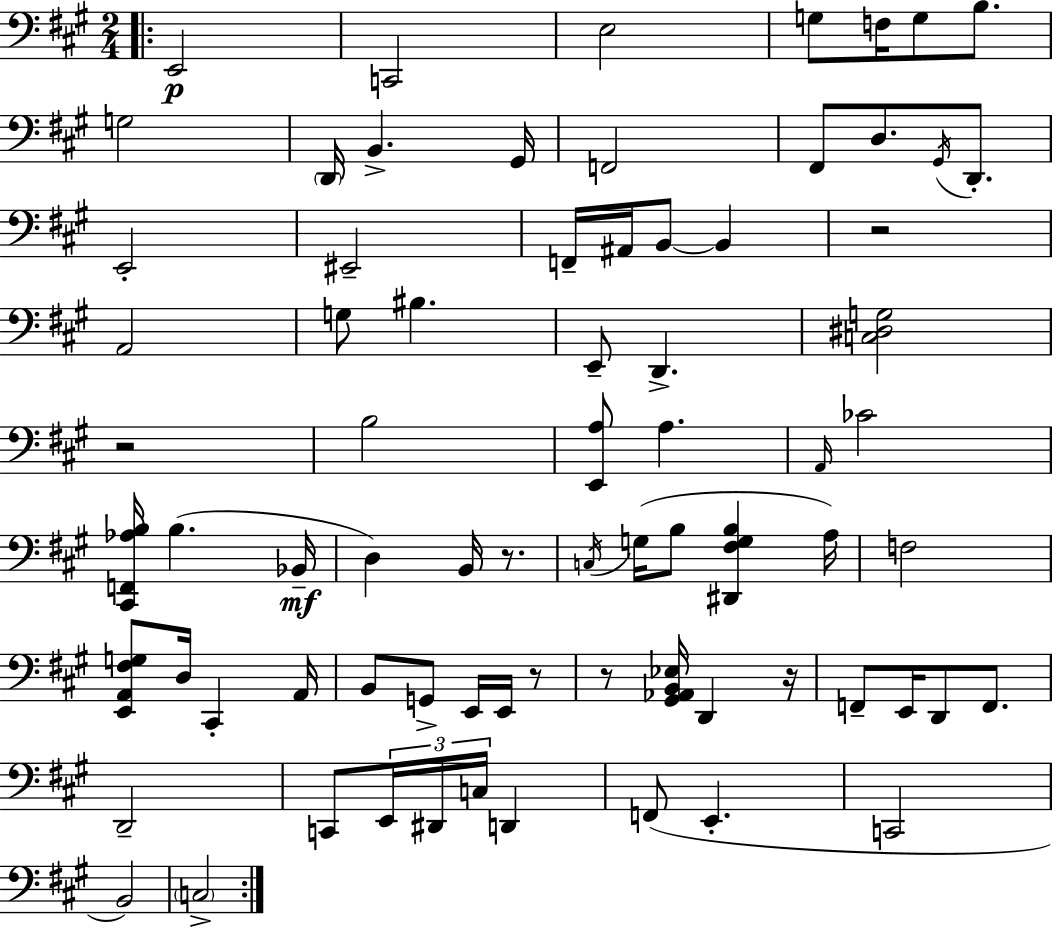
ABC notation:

X:1
T:
M:2/4
L:1/8
K:A clef=bass
|: !p!E,,4 | =C,,4 | E,4 | =G, =F,/2 =G, B,3/2 |
=G,4 | D,,/2 !accent!B,,3 G,,/2 | =F,,4 | F,, D,3/2 {/G,,/2} .D,,3/2 |
.E,,4 | !tenuto!^E,,4 | !tenuto!=F,,/2 ^A,,/2 B,,- B,,2 | z4 |
A,,4 | =G, ^B,3 | !tenuto!E,, !accent!D,,3 | [=C,^D,=G,]4 |
z4 | B,4 | [E,,A,] A,3 | {A,,/2} _C4 |
[C,,=F,,_A,B,]/2 (B,3 !mf!!tenuto!_B,,/2 | D,2) B,,/2 z3/2 | {/=C,/2} (=G,/2 B, [^D,,F,=G,B,]2 A,/2) | =F,4 |
[E,,A,,F,=G,] D,/2 .C,,2 A,,/2 | B,, !accent!=G,, E,,/2 E,,/2 z | z [G,,_A,,B,,_E,]/2 D,,2 z/2 | !tenuto!=F,, E,,/2 D,, =F,,3/2 |
!tenuto!D,,4 | =C,, (3E,,/2 ^D,,/2 =C,/2 =D,,2 | (=F,, .E,,3 | =C,,4 |
B,,4) | !accent!=C,4 :|